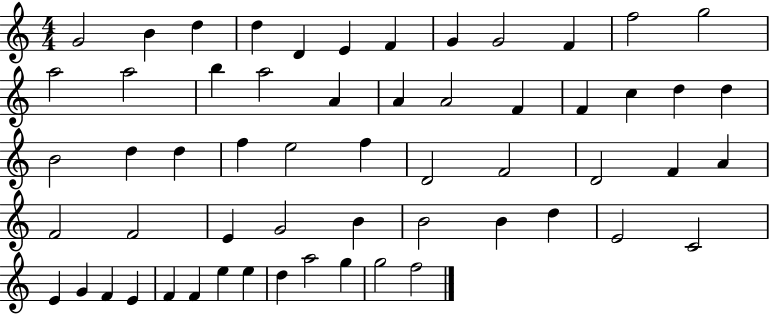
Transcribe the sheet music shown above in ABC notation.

X:1
T:
M:4/4
L:1/8
K:C
G4 B2 d2 | d2 D2 E2 F2 | G2 G4 F2 | f4 g4 |
a4 a4 | b2 a4 A2 | A2 A4 F2 | F2 c2 d2 d2 |
B4 d2 d2 | f2 e4 f2 | D4 F4 | D4 F2 A2 |
F4 F4 | E2 G4 B2 | B4 B2 d2 | E4 C4 |
E2 G2 F2 E2 | F2 F2 e2 e2 | d2 a4 g2 | g4 f4 |]